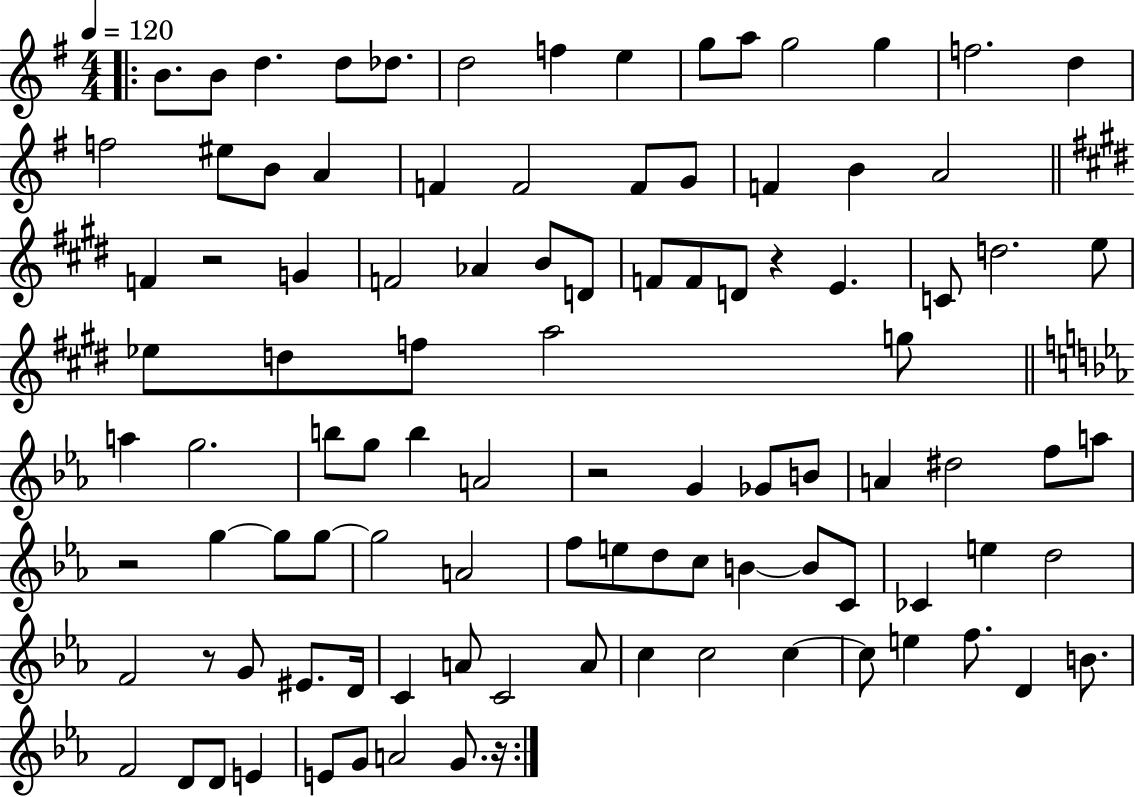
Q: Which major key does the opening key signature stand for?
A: G major